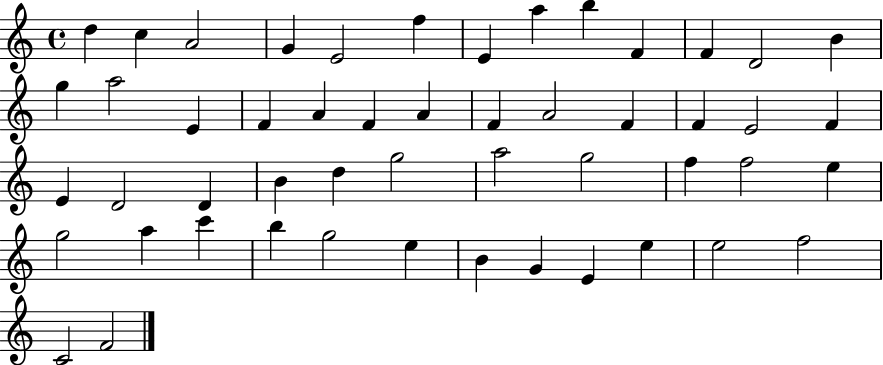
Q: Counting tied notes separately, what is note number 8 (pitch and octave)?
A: A5